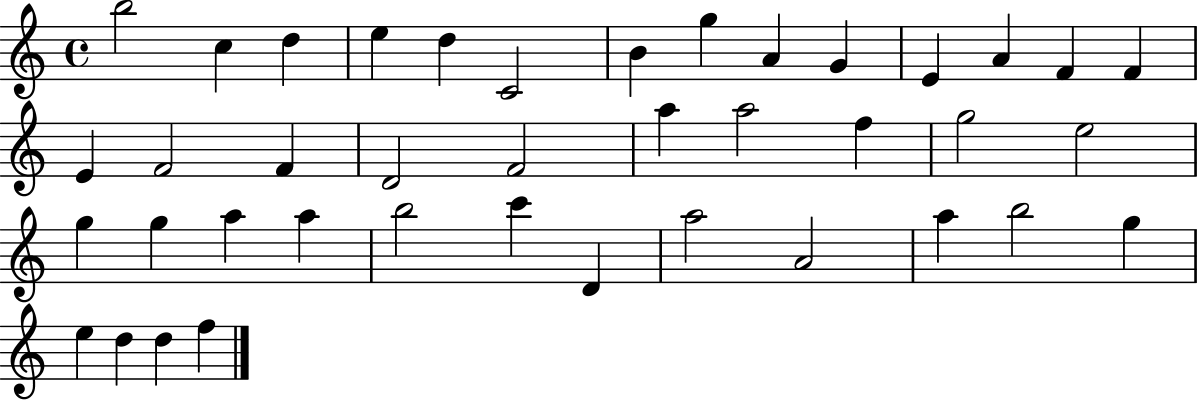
B5/h C5/q D5/q E5/q D5/q C4/h B4/q G5/q A4/q G4/q E4/q A4/q F4/q F4/q E4/q F4/h F4/q D4/h F4/h A5/q A5/h F5/q G5/h E5/h G5/q G5/q A5/q A5/q B5/h C6/q D4/q A5/h A4/h A5/q B5/h G5/q E5/q D5/q D5/q F5/q